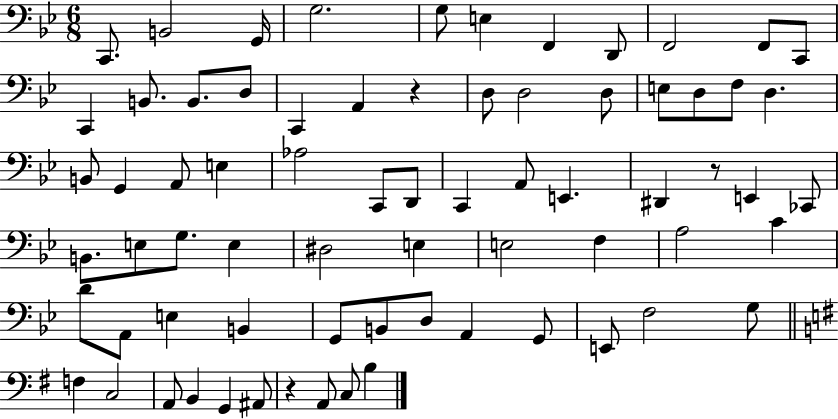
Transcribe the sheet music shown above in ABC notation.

X:1
T:
M:6/8
L:1/8
K:Bb clef=bass
C,,3/2 =B,,4 G,,/2 | G,6 | G, =E,2 F,,2 D,, | F,,4 F,, C,, |
C,,2 =B,,3/2 =B,,3/2 D, | C,,2 A,,2 z2 | D, D,4 D, | =E, D, F, D,3 |
=B,, G,,2 A,, =E,2 | _A,4 C,, D,, | C,,2 A,, =E,,3 | ^D,,2 z =E,,2 _C,, |
=B,,3/2 =E, G,3/2 =E,2 | ^D,4 =E,2 | =E,4 F,2 | A,4 C2 |
D A,, =E,2 =B,,2 | G,, =B,, D, A,,2 G,, | =E,, F,4 G, ||
K:G clef=bass
=F,2 C,4 | A,, B,,2 G,,2 ^A,, | z2 A,, C, B,2 |]